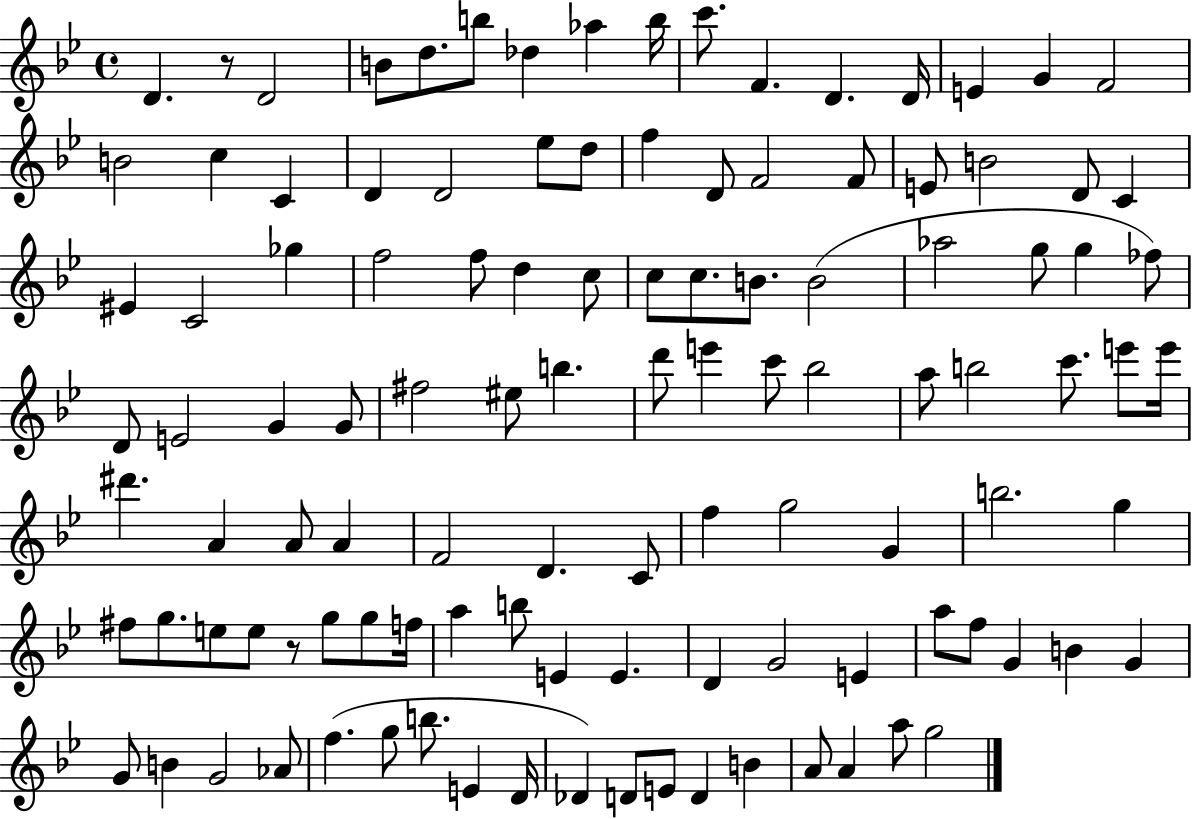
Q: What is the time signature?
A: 4/4